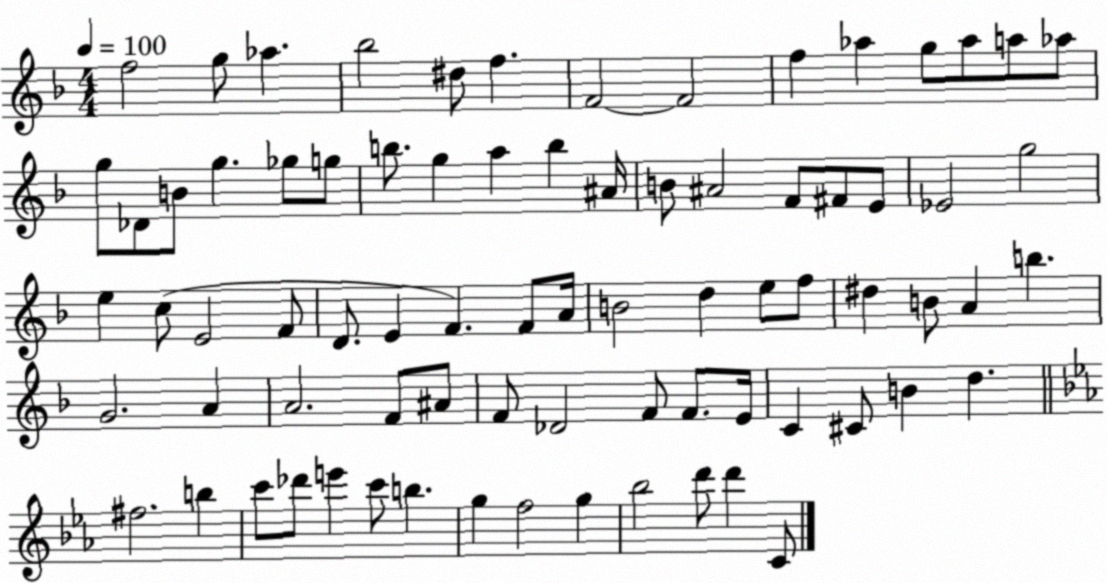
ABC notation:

X:1
T:
M:4/4
L:1/8
Q:1/4=100
K:F
f4 g _a3 | b4 ^d f3 | F4- F4 | f2 _a2 g _a =a _a |
g _D =B g3 _g =g | =b3/2 g2 a2 =b2 ^A/2 | =B ^A4 F ^F E | _E4 g4 |
e2 (c E4 F | D3/2 E2 F3) F A/2 | =B4 d2 e f | ^d2 =B A2 =b3 |
G6 A2 | A6 F ^A | F _D4 F F3/2 E/2 | C2 ^C =B2 d3 ||
K:Eb
^f6 =b2 | c' _d' =e'2 c' =b3 | g2 f4 g2 | b4 d' d'2 C |]